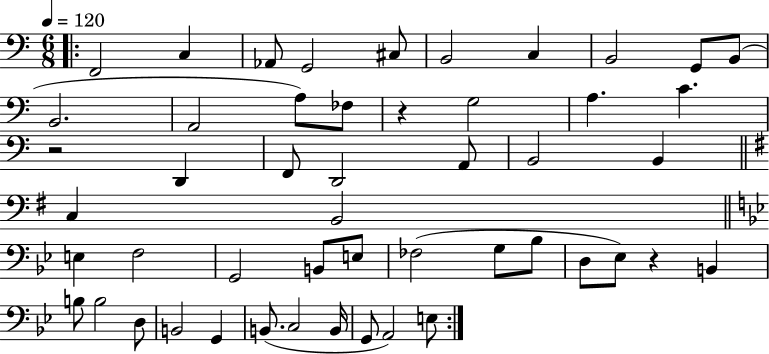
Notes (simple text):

F2/h C3/q Ab2/e G2/h C#3/e B2/h C3/q B2/h G2/e B2/e B2/h. A2/h A3/e Fb3/e R/q G3/h A3/q. C4/q. R/h D2/q F2/e D2/h A2/e B2/h B2/q C3/q B2/h E3/q F3/h G2/h B2/e E3/e Fb3/h G3/e Bb3/e D3/e Eb3/e R/q B2/q B3/e B3/h D3/e B2/h G2/q B2/e. C3/h B2/s G2/e A2/h E3/e